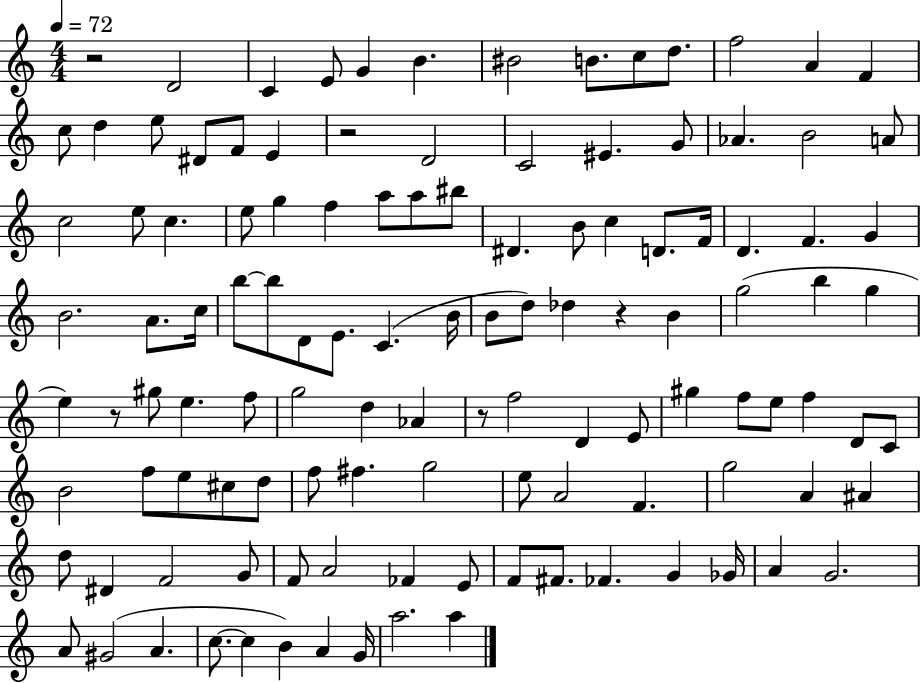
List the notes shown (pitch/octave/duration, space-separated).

R/h D4/h C4/q E4/e G4/q B4/q. B#4/h B4/e. C5/e D5/e. F5/h A4/q F4/q C5/e D5/q E5/e D#4/e F4/e E4/q R/h D4/h C4/h E#4/q. G4/e Ab4/q. B4/h A4/e C5/h E5/e C5/q. E5/e G5/q F5/q A5/e A5/e B#5/e D#4/q. B4/e C5/q D4/e. F4/s D4/q. F4/q. G4/q B4/h. A4/e. C5/s B5/e B5/e D4/e E4/e. C4/q. B4/s B4/e D5/e Db5/q R/q B4/q G5/h B5/q G5/q E5/q R/e G#5/e E5/q. F5/e G5/h D5/q Ab4/q R/e F5/h D4/q E4/e G#5/q F5/e E5/e F5/q D4/e C4/e B4/h F5/e E5/e C#5/e D5/e F5/e F#5/q. G5/h E5/e A4/h F4/q. G5/h A4/q A#4/q D5/e D#4/q F4/h G4/e F4/e A4/h Fb4/q E4/e F4/e F#4/e. Fb4/q. G4/q Gb4/s A4/q G4/h. A4/e G#4/h A4/q. C5/e. C5/q B4/q A4/q G4/s A5/h. A5/q